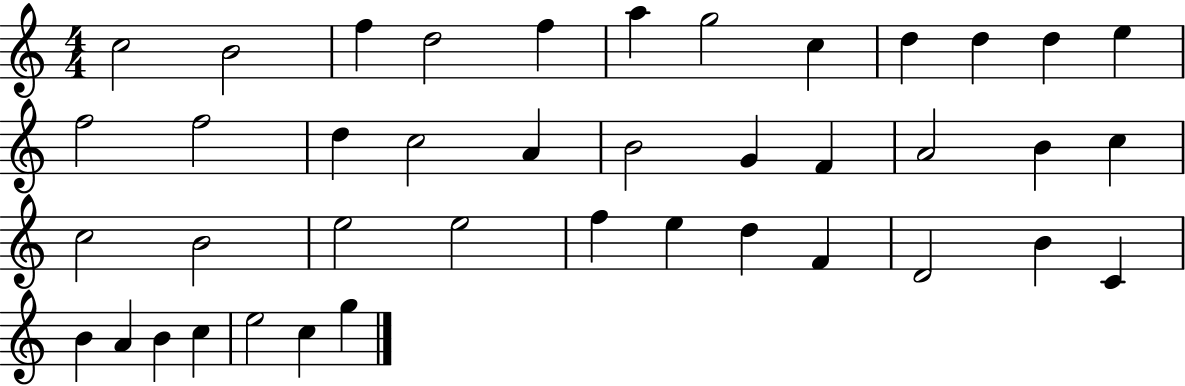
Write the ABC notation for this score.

X:1
T:
M:4/4
L:1/8
K:C
c4 B4 | f2 d4 f2 | a2 g4 c2 | d2 d2 d2 e2 |
f4 f4 | d2 c4 A2 | B4 G2 F2 | A4 B2 c2 |
c4 B4 | e4 e4 | f2 e2 d2 F2 | D4 B2 C2 |
B2 A2 B2 c2 | e4 c2 g2 |]